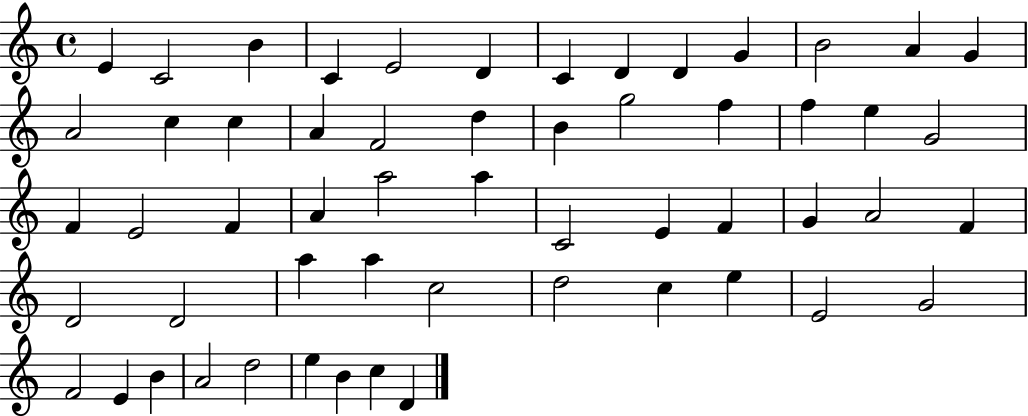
E4/q C4/h B4/q C4/q E4/h D4/q C4/q D4/q D4/q G4/q B4/h A4/q G4/q A4/h C5/q C5/q A4/q F4/h D5/q B4/q G5/h F5/q F5/q E5/q G4/h F4/q E4/h F4/q A4/q A5/h A5/q C4/h E4/q F4/q G4/q A4/h F4/q D4/h D4/h A5/q A5/q C5/h D5/h C5/q E5/q E4/h G4/h F4/h E4/q B4/q A4/h D5/h E5/q B4/q C5/q D4/q